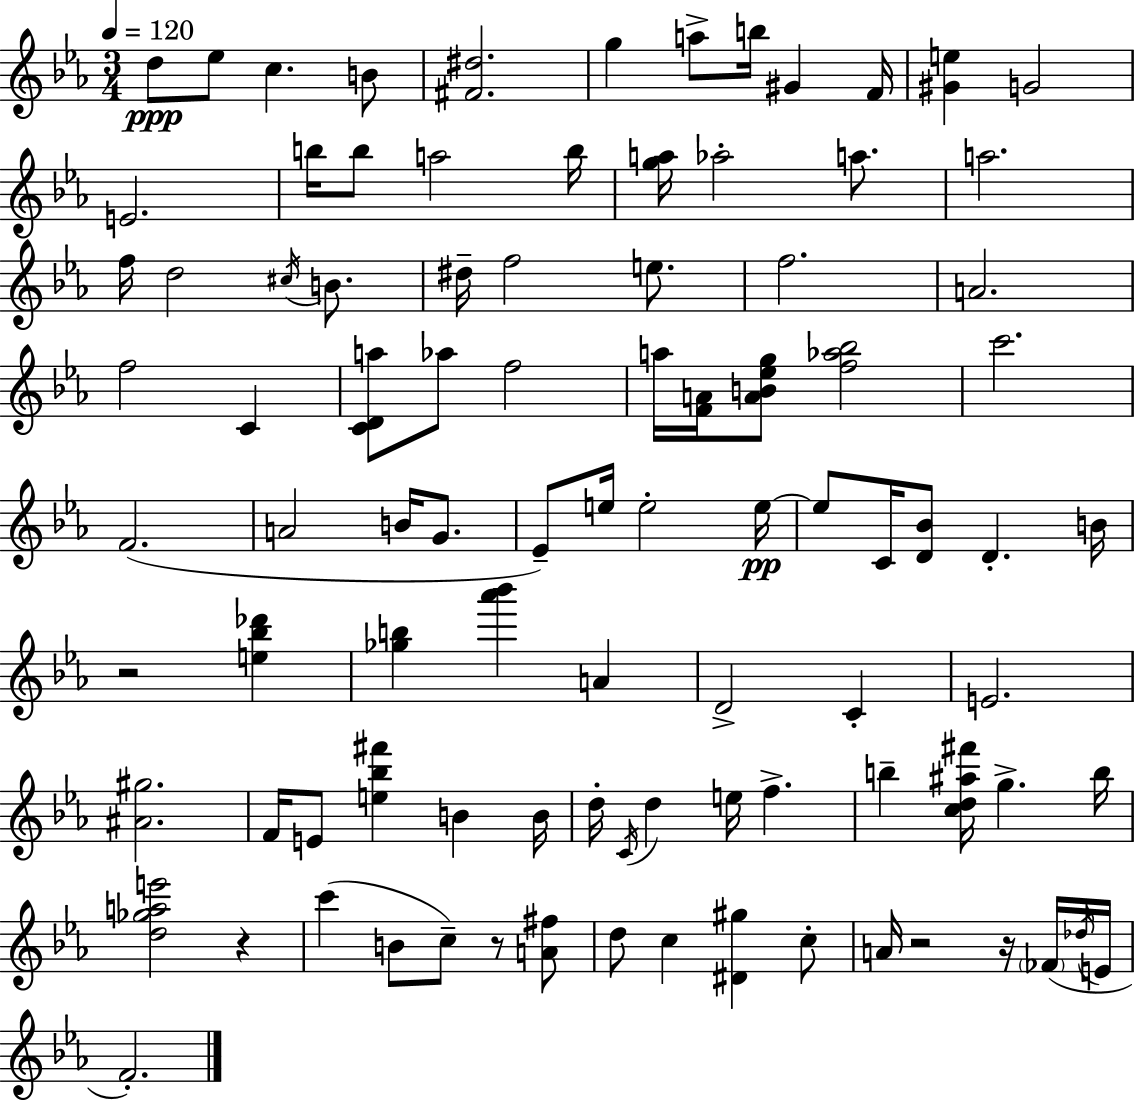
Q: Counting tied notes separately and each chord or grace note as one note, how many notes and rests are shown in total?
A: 94